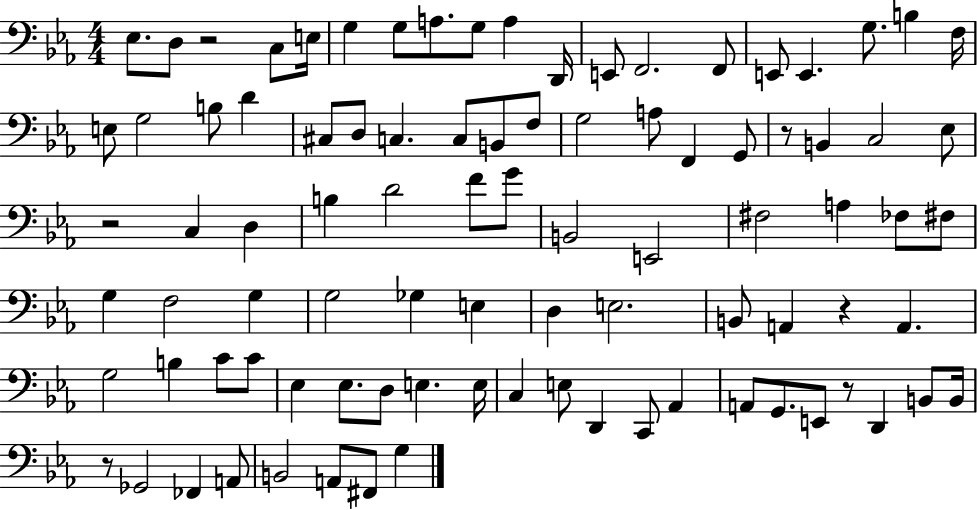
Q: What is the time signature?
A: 4/4